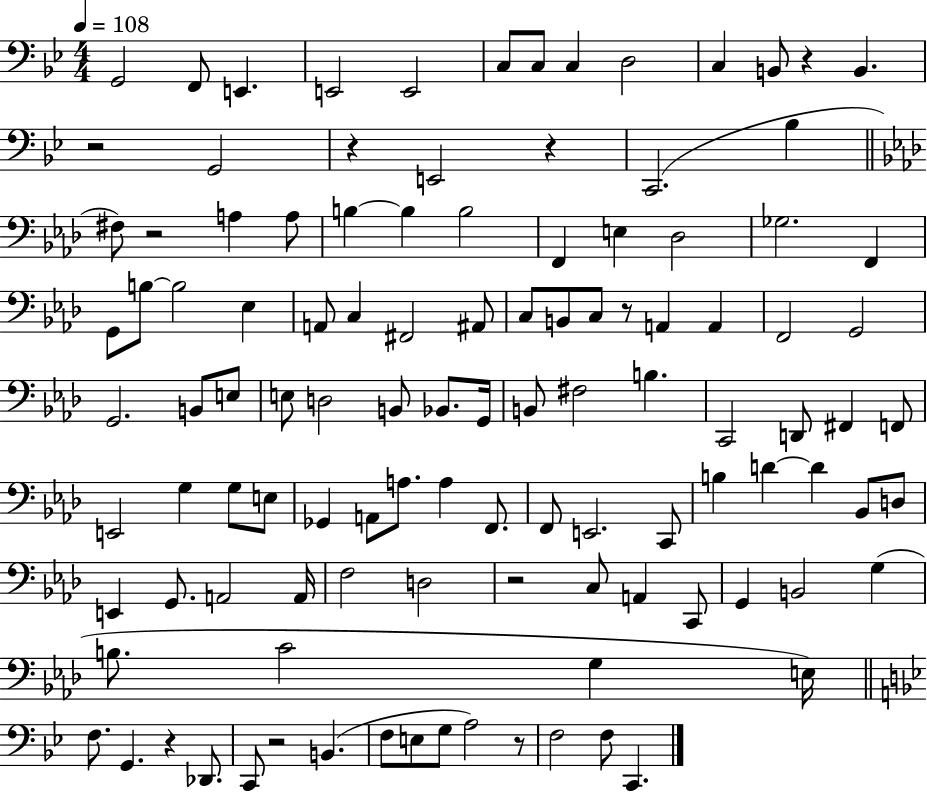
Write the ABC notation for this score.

X:1
T:
M:4/4
L:1/8
Q:1/4=108
K:Bb clef=bass
G,,4 F,, =E,,3 | =E,,4 =E,,4 | C, C, C,2 D,4 | C,2 =B,, z2 =B,,3 |
z4 G,,4 | z2 =E,,4 z2 | (C,,6 B,2 ||
K:Fm clef=bass
^F,) z4 =A,2 =A, | =B,2- =B,2 =B,4 | F,,2 =E,2 D,4 | _G,6 F,,2 |
G,, =B,- =B,4 E,2 | =A,, C,2 ^F,,4 ^A,, | C, =B,, C, z =A,,2 =A,,2 | F,,4 G,,4 |
G,,6 =B,, =E, | =E, =D,4 =B,, _B,,3/2 G,,/2 | =B,, ^F,4 =B,3 | C,,4 =D,, ^F,,2 =F,, |
=E,,4 G,2 G, =E, | _G,,2 =A,, =A,3/2 =A,2 F,,3/2 | F,, =E,,6 C,, | =B,2 =D2- =D2 _B,, =D, |
=E,,2 G,,3/2 =A,,4 =A,,/2 | F,4 =D,4 | z4 C, =A,,2 C,, | G,,2 =B,,4 (G,2 |
=B,3/2 C4 G,2 =E,/2) ||
K:Bb clef=bass
F,3/2 G,,3 z2 _D,,3/2 | C,, z4 (=B,,3 | F, =E, G, A,4) z | F,4 F, C,,3 |]